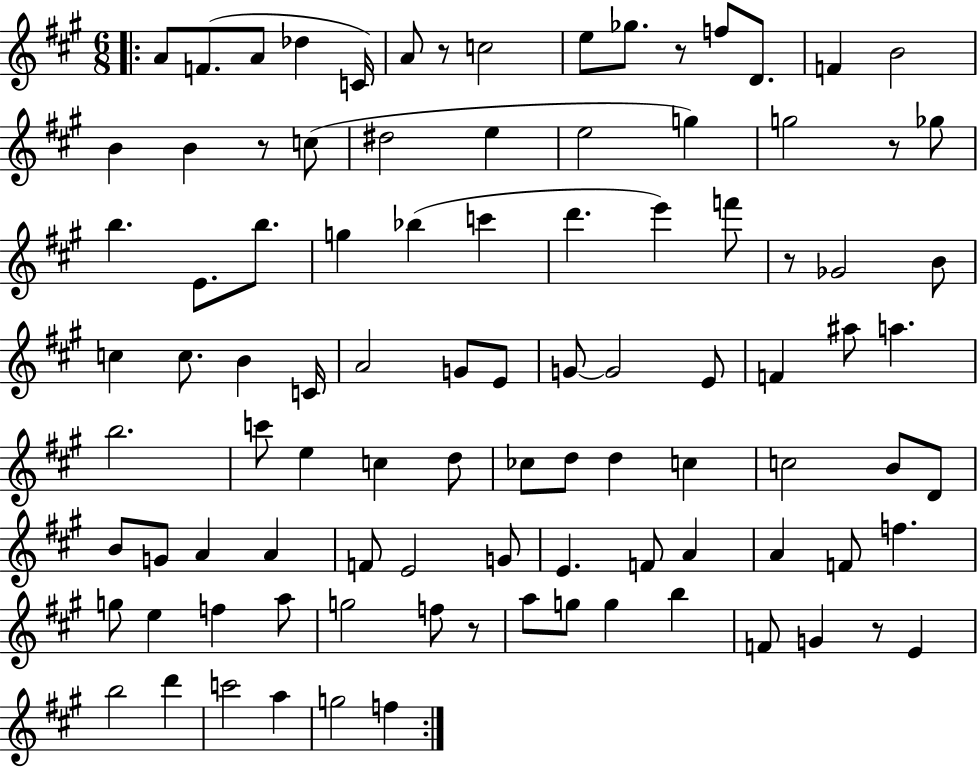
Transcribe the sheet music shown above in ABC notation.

X:1
T:
M:6/8
L:1/8
K:A
|: A (=F3/2 A _d2 =C/2) | A z =c4 | e _g3/2 z =f D3/2 | =F2 B4 |
B2 B2 z (=c | ^d4 e2 | e4 =g2) | =g4 z _g |
b3 E3/2 b3/2 | =g2 (_b2 =c'2 | d'3 e'2) =f' | z _G4 B |
=c2 =c3/2 B2 =C/2 | A4 =G E | =G- =G4 E | =F2 ^a =a3 |
b6 | =c' e2 =c2 d | _c d d2 =c2 | =c4 B D |
B =G A2 A2 | =F E4 =G | E3 =F A2 | A2 =F =f3 |
=g e2 =f2 a | =g4 =f z | a =g =g2 b2 | =F =G2 z E2 |
b4 d'2 | =c'4 a2 | =g4 =f2 :|